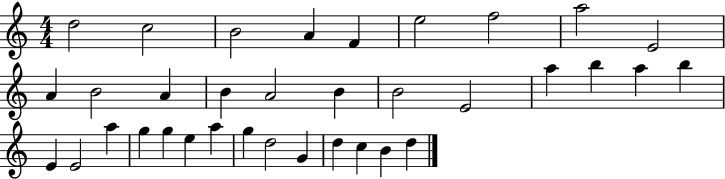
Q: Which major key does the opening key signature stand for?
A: C major